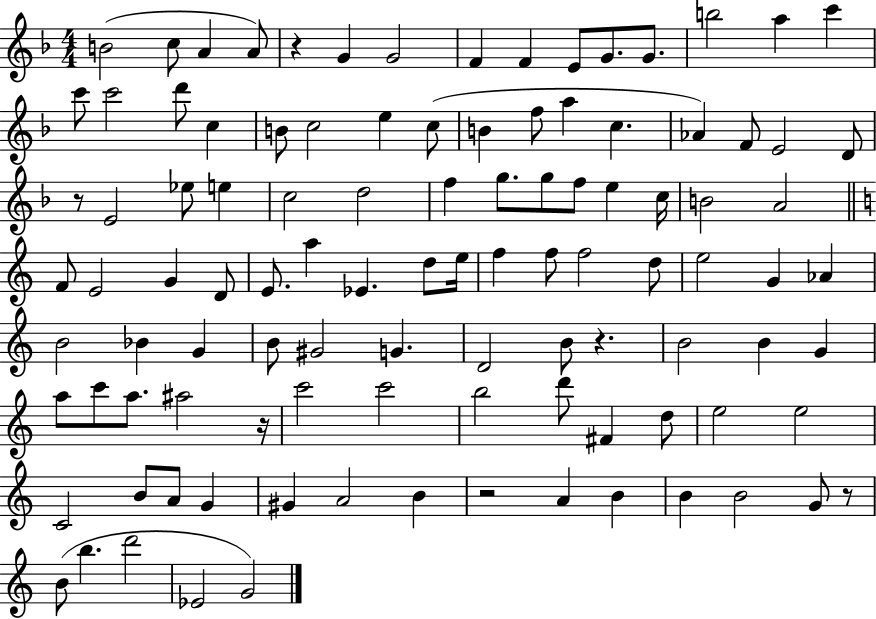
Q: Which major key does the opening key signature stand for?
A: F major